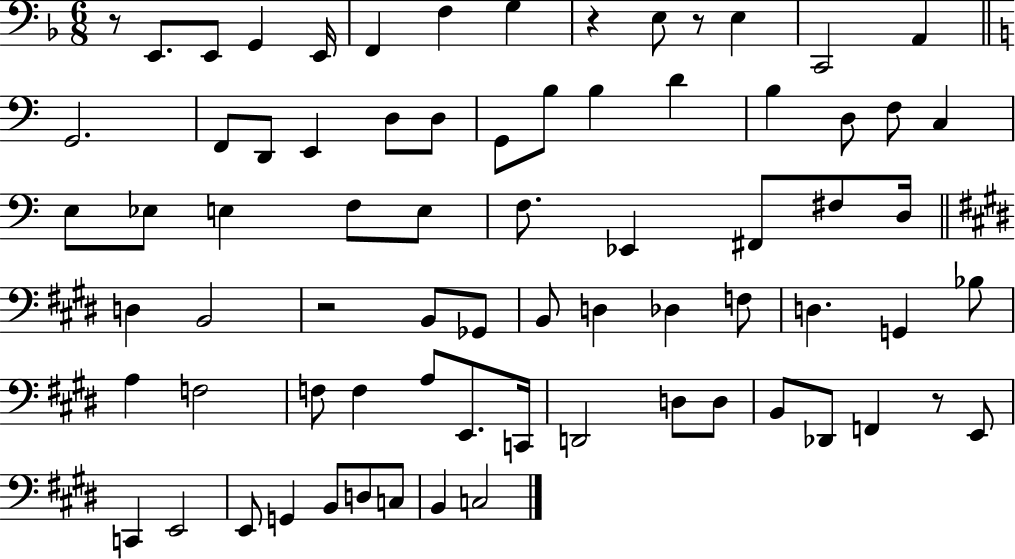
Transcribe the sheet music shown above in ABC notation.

X:1
T:
M:6/8
L:1/8
K:F clef=bass
z E,,3/2 E,, G,,2 E,,/2 | F,,2 F,2 G,2 | z2 E, z E,2 | C,,4 A,,2 ||
K:C clef=bass
G,,6 | F,, D,, E,,2 D, D, | G,, B, B,2 D2 | B,2 D, F, C,2 |
E, _E, =E,2 F, =E, | F,3/2 _E,,2 ^F,, ^F, D,/2 ||
K:E clef=bass
=D,2 B,,4 | z4 B,, _G,, | B,, =D,2 _D,2 =F, | =D,3 =G,,2 _B, |
A,2 =F,4 | =F, =F,2 A, E,,3/2 =C,,/2 | =D,,4 =D, =D, | B,, _D,, =F,,2 z E,, |
=C,,2 E,,4 | E,, =G,,2 B,, =D, =C, | B,,2 =C,4 |]